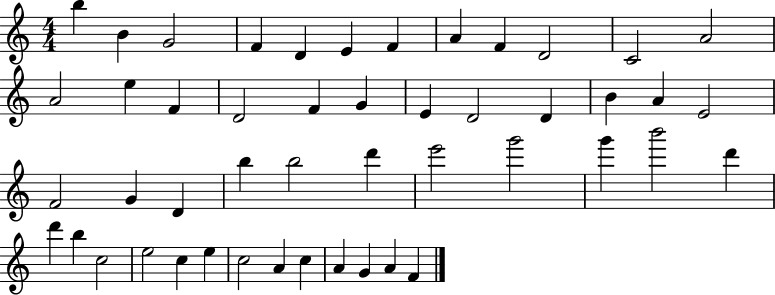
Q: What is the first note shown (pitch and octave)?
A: B5